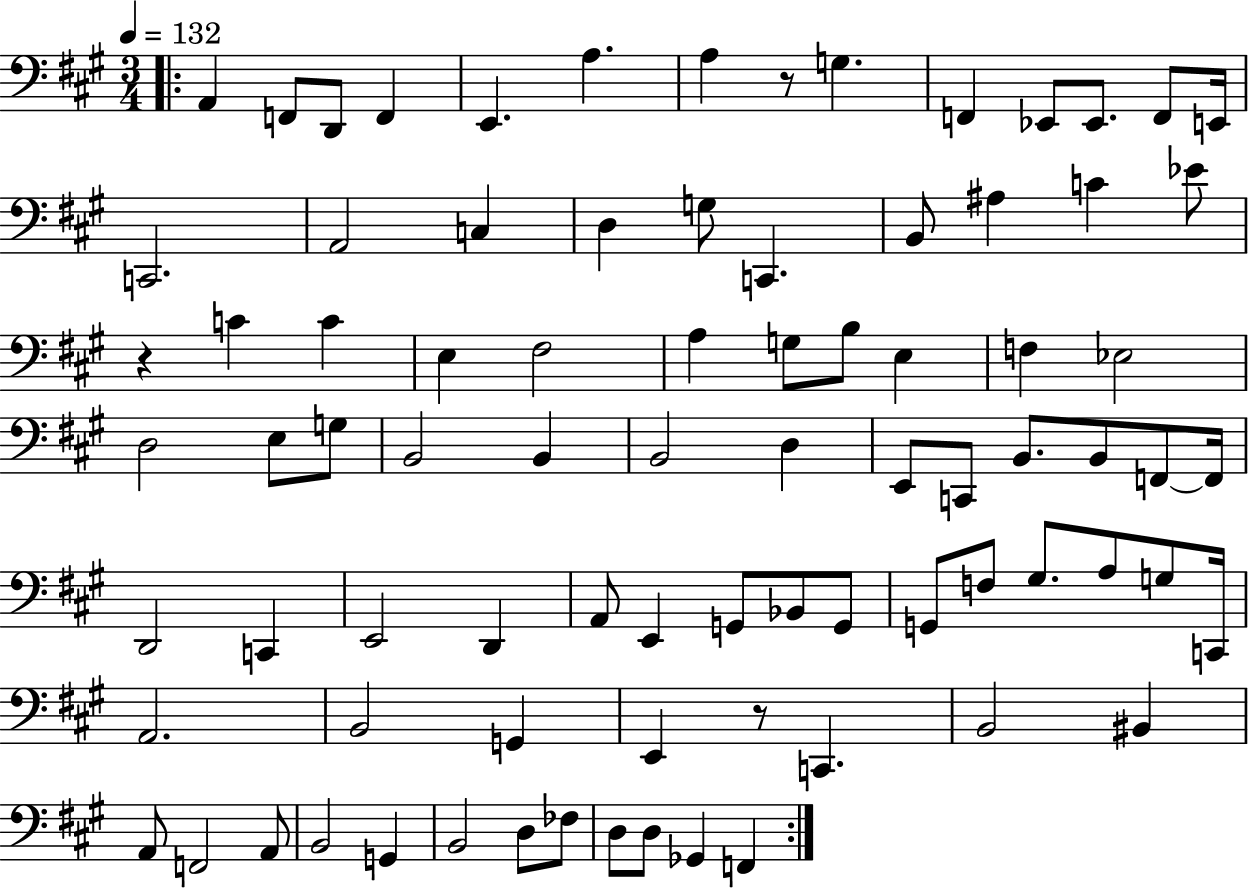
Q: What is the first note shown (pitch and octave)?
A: A2